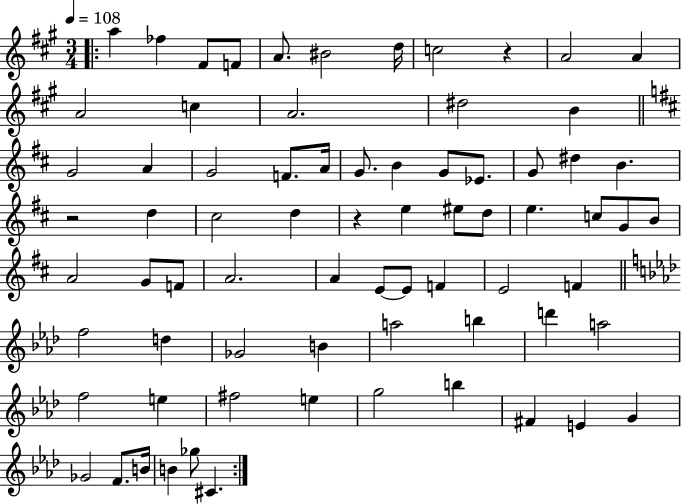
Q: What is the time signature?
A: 3/4